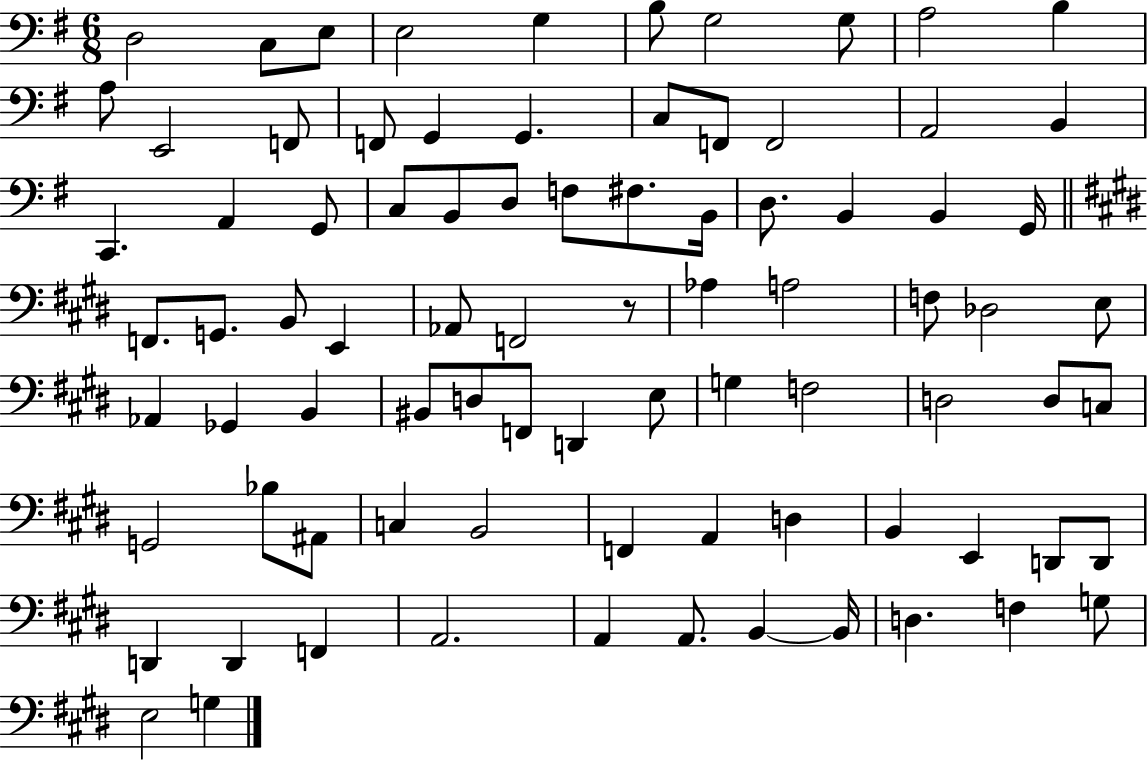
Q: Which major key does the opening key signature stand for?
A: G major